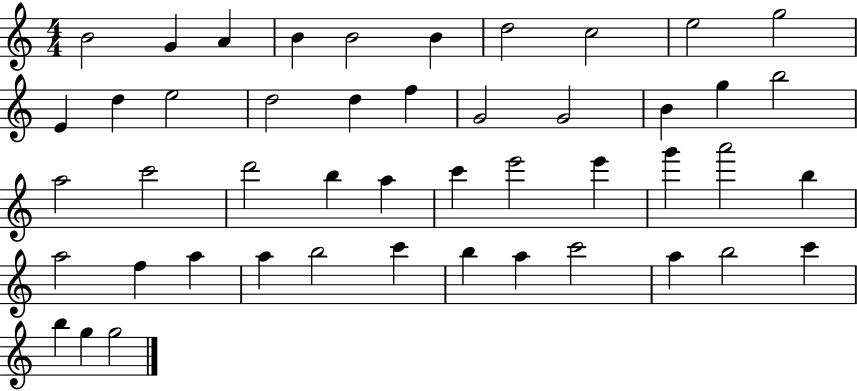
{
  \clef treble
  \numericTimeSignature
  \time 4/4
  \key c \major
  b'2 g'4 a'4 | b'4 b'2 b'4 | d''2 c''2 | e''2 g''2 | \break e'4 d''4 e''2 | d''2 d''4 f''4 | g'2 g'2 | b'4 g''4 b''2 | \break a''2 c'''2 | d'''2 b''4 a''4 | c'''4 e'''2 e'''4 | g'''4 a'''2 b''4 | \break a''2 f''4 a''4 | a''4 b''2 c'''4 | b''4 a''4 c'''2 | a''4 b''2 c'''4 | \break b''4 g''4 g''2 | \bar "|."
}